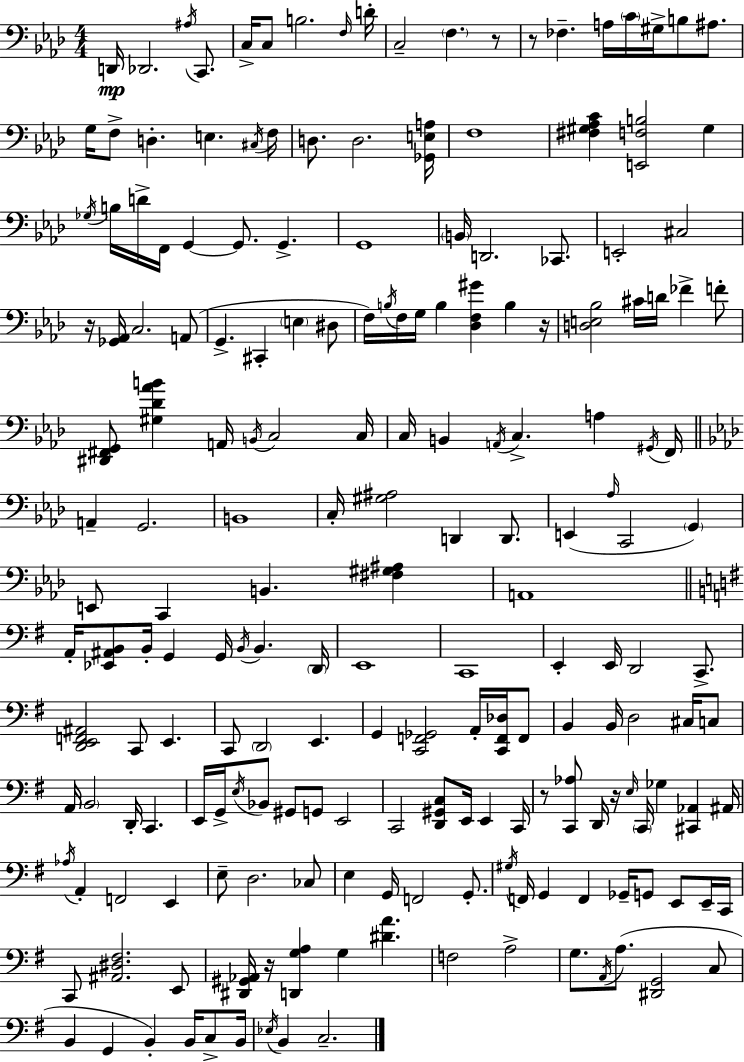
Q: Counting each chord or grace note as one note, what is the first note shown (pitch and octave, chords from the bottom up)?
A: D2